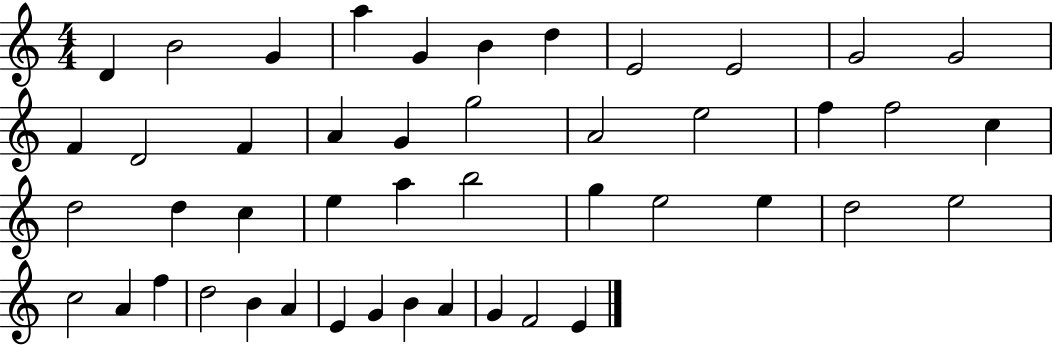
X:1
T:
M:4/4
L:1/8
K:C
D2 B4 G2 | a2 G2 B2 d2 | E4 E4 | G4 G4 |
F2 D4 F2 | A2 G2 g4 | A4 e4 | f2 f4 c2 |
d4 d2 c2 | e2 a2 b4 | g2 e4 e2 | d4 e4 |
c4 A2 f2 | d4 B2 A2 | E2 G2 B2 A2 | G2 F4 E2 |]